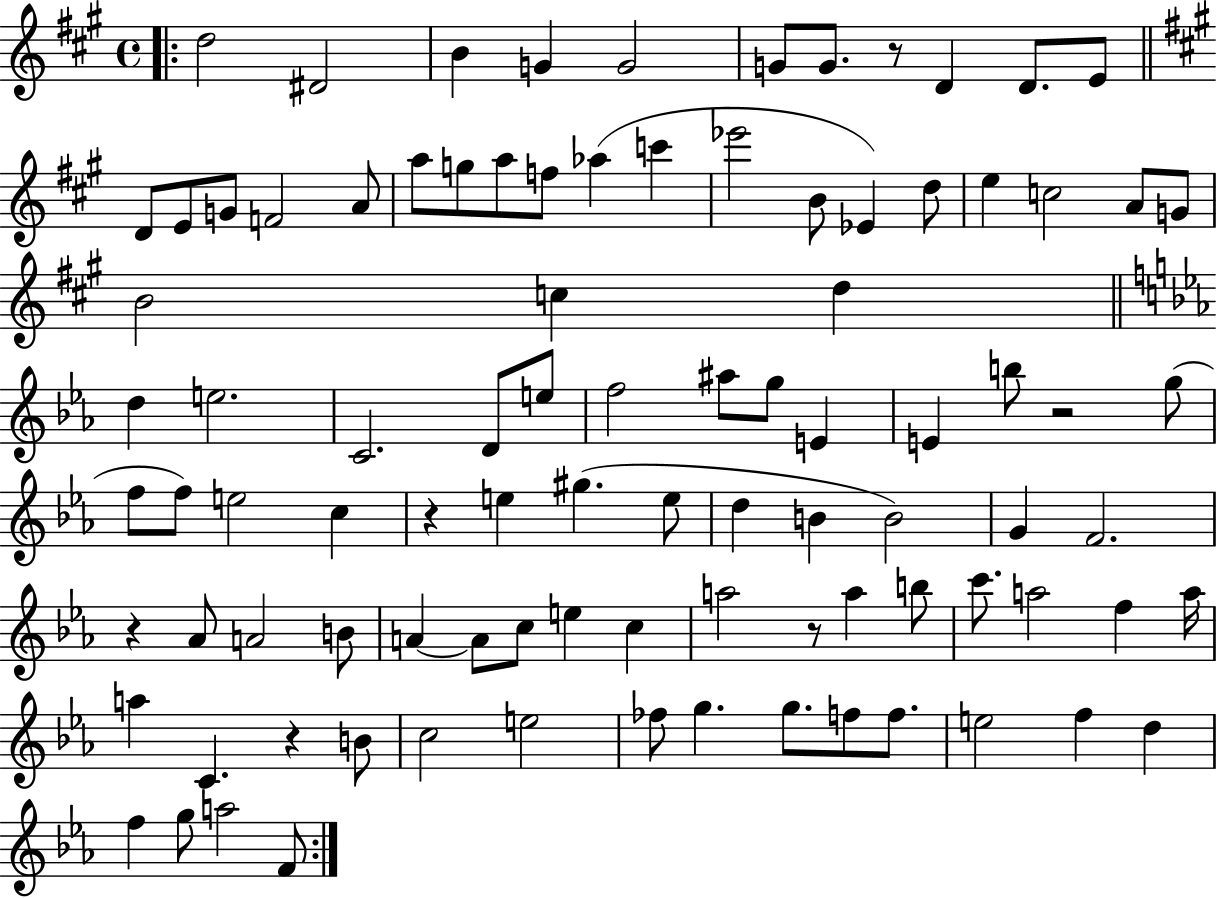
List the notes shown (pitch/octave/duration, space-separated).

D5/h D#4/h B4/q G4/q G4/h G4/e G4/e. R/e D4/q D4/e. E4/e D4/e E4/e G4/e F4/h A4/e A5/e G5/e A5/e F5/e Ab5/q C6/q Eb6/h B4/e Eb4/q D5/e E5/q C5/h A4/e G4/e B4/h C5/q D5/q D5/q E5/h. C4/h. D4/e E5/e F5/h A#5/e G5/e E4/q E4/q B5/e R/h G5/e F5/e F5/e E5/h C5/q R/q E5/q G#5/q. E5/e D5/q B4/q B4/h G4/q F4/h. R/q Ab4/e A4/h B4/e A4/q A4/e C5/e E5/q C5/q A5/h R/e A5/q B5/e C6/e. A5/h F5/q A5/s A5/q C4/q. R/q B4/e C5/h E5/h Fb5/e G5/q. G5/e. F5/e F5/e. E5/h F5/q D5/q F5/q G5/e A5/h F4/e